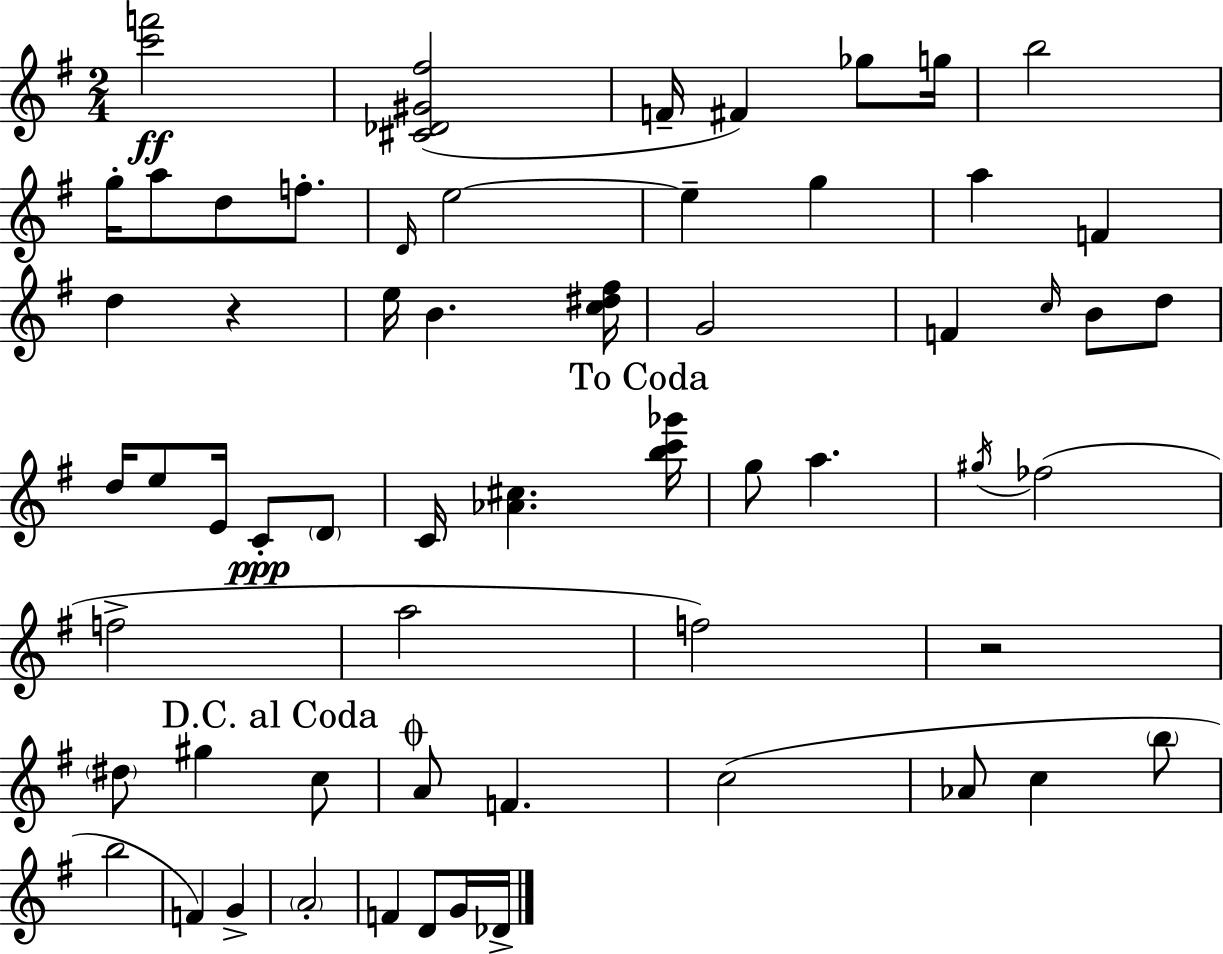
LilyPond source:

{
  \clef treble
  \numericTimeSignature
  \time 2/4
  \key e \minor
  <c''' f'''>2\ff | <cis' des' gis' fis''>2( | f'16-- fis'4) ges''8 g''16 | b''2 | \break g''16-. a''8 d''8 f''8.-. | \grace { d'16 } e''2~ | e''4-- g''4 | a''4 f'4 | \break d''4 r4 | e''16 b'4. <c'' dis'' fis''>16 | g'2 | f'4 \grace { c''16 } b'8 d''8 | \break d''16 e''8 e'16 c'8-.\ppp \parenthesize d'8 | c'16 <aes' cis''>4. <b'' c''' ges'''>16 | \once \override Score.RehearsalMark.break-visibility = #begin-of-line-invisible \once \override Score.RehearsalMark.self-alignment-X = #RIGHT \mark "To Coda" g''8 a''4. | \acciaccatura { gis''16 } fes''2( | \break f''2-> | a''2 | f''2) | r2 | \break \parenthesize dis''8 gis''4 c''8 | \once \override Score.RehearsalMark.break-visibility = #begin-of-line-invisible \once \override Score.RehearsalMark.self-alignment-X = #RIGHT \mark "D.C. al Coda" <>^\markup { \musicglyph "scripts.coda" } a'8 f'4. | c''2( | aes'8 c''4 \parenthesize b''8 | \break b''2 | f'4) g'4-> | \parenthesize a'2-. | f'4 d'8 g'16 des'16-> | \break \bar "|."
}